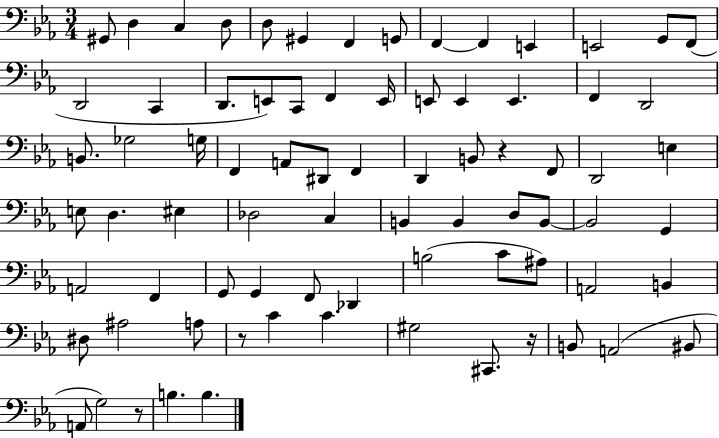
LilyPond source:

{
  \clef bass
  \numericTimeSignature
  \time 3/4
  \key ees \major
  gis,8 d4 c4 d8 | d8 gis,4 f,4 g,8 | f,4~ f,4 e,4 | e,2 g,8 f,8( | \break d,2 c,4 | d,8. e,8) c,8 f,4 e,16 | e,8 e,4 e,4. | f,4 d,2 | \break b,8. ges2 g16 | f,4 a,8 dis,8 f,4 | d,4 b,8 r4 f,8 | d,2 e4 | \break e8 d4. eis4 | des2 c4 | b,4 b,4 d8 b,8~ | b,2 g,4 | \break a,2 f,4 | g,8 g,4 f,8 des,4 | b2( c'8 ais8) | a,2 b,4 | \break dis8 ais2 a8 | r8 c'4 c'4. | gis2 cis,8. r16 | b,8 a,2( bis,8 | \break a,8 g2) r8 | b4. b4. | \bar "|."
}